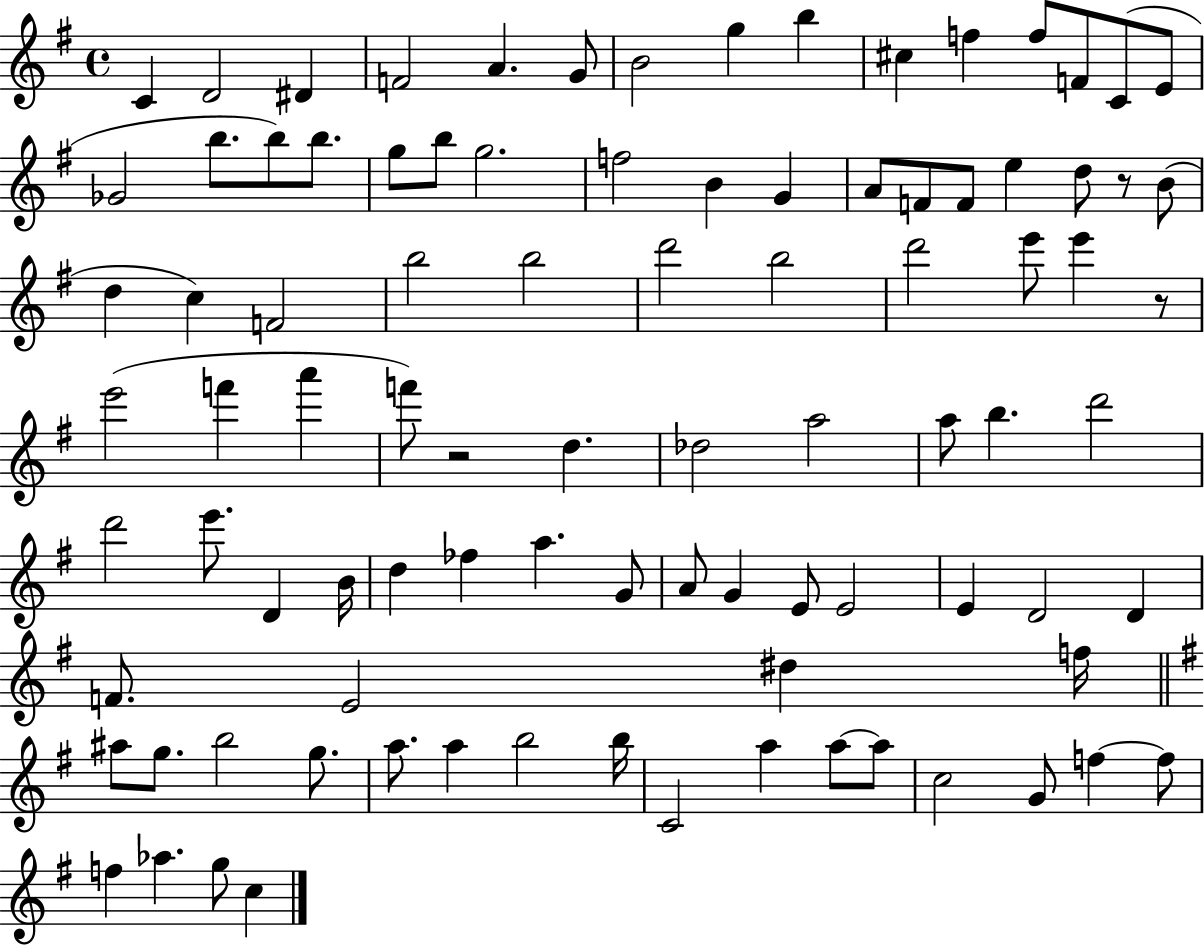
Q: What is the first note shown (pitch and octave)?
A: C4